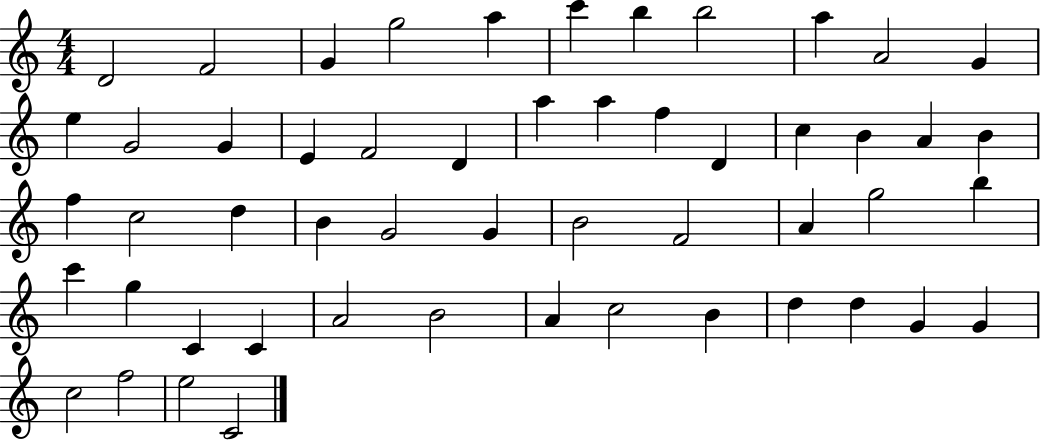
X:1
T:
M:4/4
L:1/8
K:C
D4 F4 | G2 g4 a2 | c'2 b2 b4 | a2 A4 G2 |
e2 G4 G2 | E2 F4 D2 | a2 a2 f2 D2 | c2 B2 A2 B2 |
f2 c4 d2 | B2 G4 G2 | B4 F4 | A2 g4 b2 |
c'2 g2 C2 C2 | A4 B4 | A2 c4 B2 | d2 d2 G2 G2 |
c4 f4 | e4 C4 |]